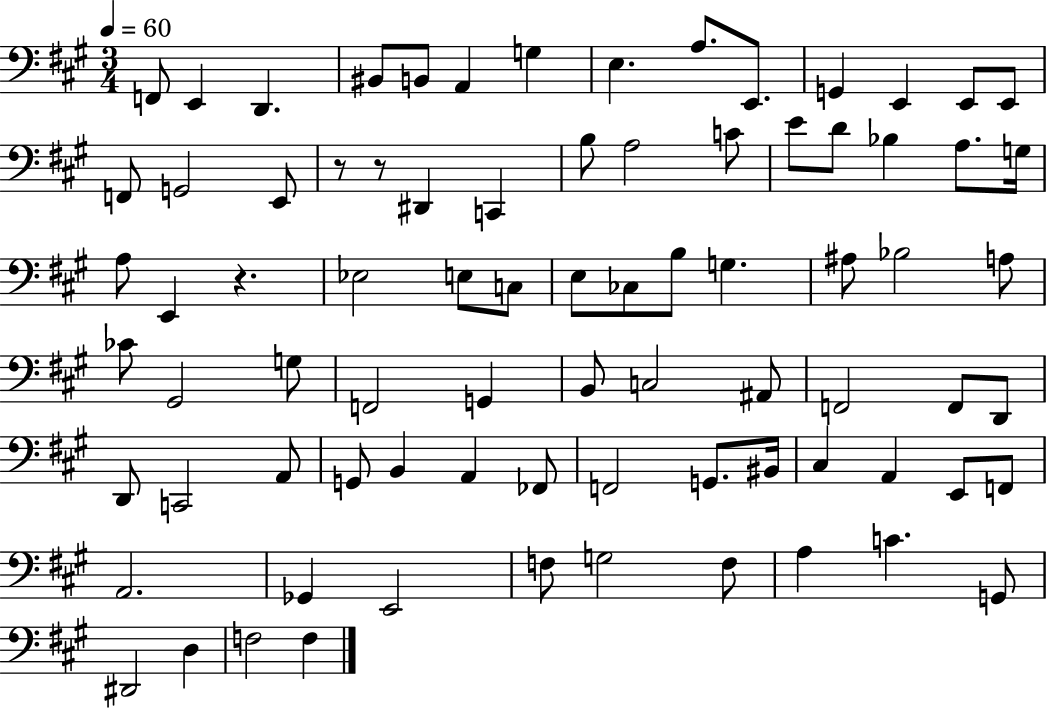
F2/e E2/q D2/q. B#2/e B2/e A2/q G3/q E3/q. A3/e. E2/e. G2/q E2/q E2/e E2/e F2/e G2/h E2/e R/e R/e D#2/q C2/q B3/e A3/h C4/e E4/e D4/e Bb3/q A3/e. G3/s A3/e E2/q R/q. Eb3/h E3/e C3/e E3/e Cb3/e B3/e G3/q. A#3/e Bb3/h A3/e Cb4/e G#2/h G3/e F2/h G2/q B2/e C3/h A#2/e F2/h F2/e D2/e D2/e C2/h A2/e G2/e B2/q A2/q Fb2/e F2/h G2/e. B#2/s C#3/q A2/q E2/e F2/e A2/h. Gb2/q E2/h F3/e G3/h F3/e A3/q C4/q. G2/e D#2/h D3/q F3/h F3/q